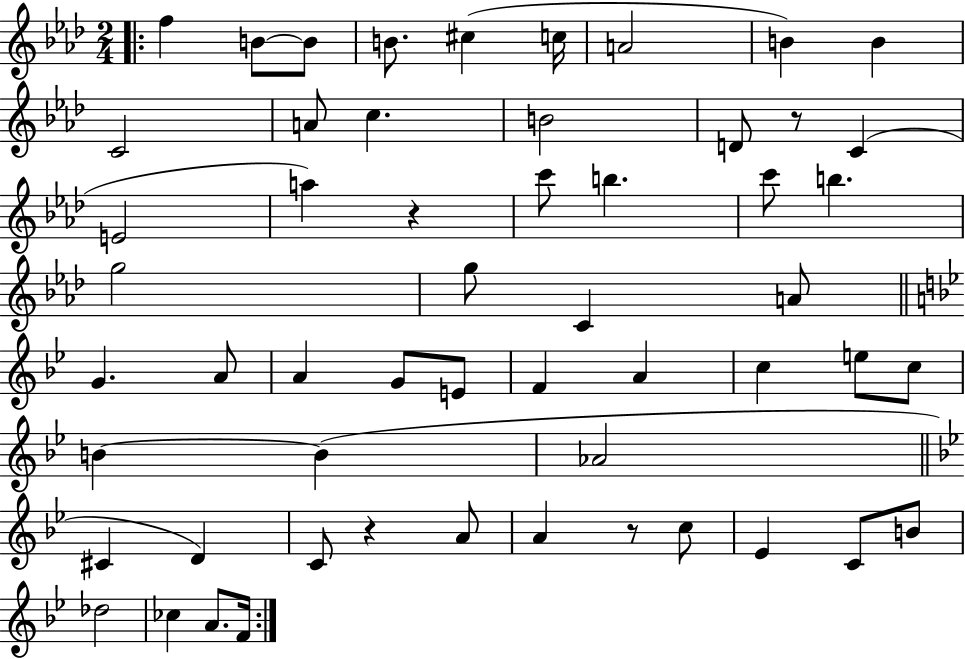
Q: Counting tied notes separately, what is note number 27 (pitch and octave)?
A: A4